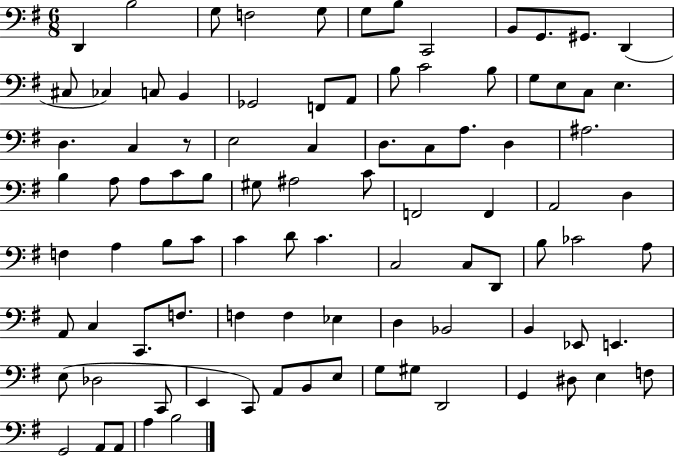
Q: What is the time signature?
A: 6/8